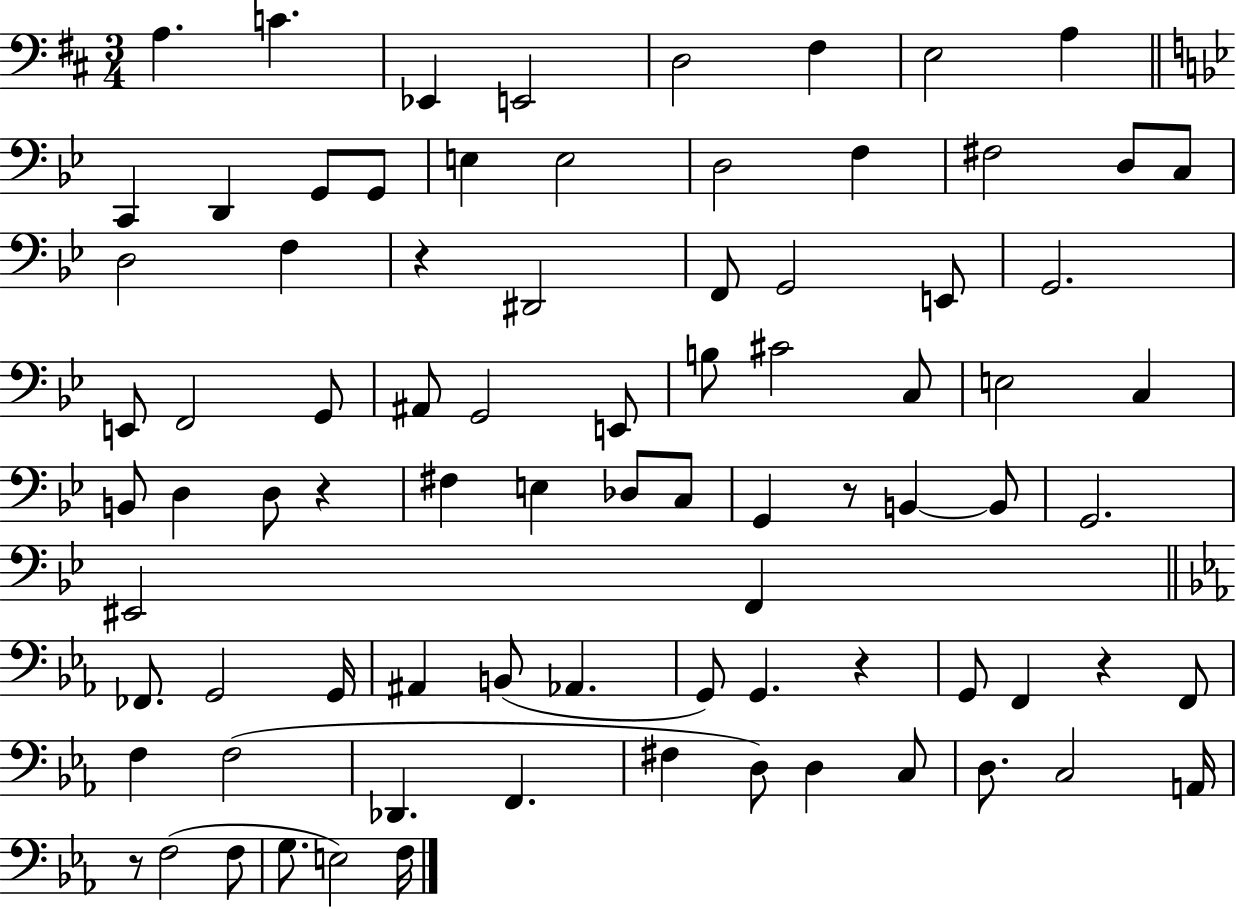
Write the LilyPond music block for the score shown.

{
  \clef bass
  \numericTimeSignature
  \time 3/4
  \key d \major
  a4. c'4. | ees,4 e,2 | d2 fis4 | e2 a4 | \break \bar "||" \break \key bes \major c,4 d,4 g,8 g,8 | e4 e2 | d2 f4 | fis2 d8 c8 | \break d2 f4 | r4 dis,2 | f,8 g,2 e,8 | g,2. | \break e,8 f,2 g,8 | ais,8 g,2 e,8 | b8 cis'2 c8 | e2 c4 | \break b,8 d4 d8 r4 | fis4 e4 des8 c8 | g,4 r8 b,4~ b,8 | g,2. | \break eis,2 f,4 | \bar "||" \break \key ees \major fes,8. g,2 g,16 | ais,4 b,8( aes,4. | g,8) g,4. r4 | g,8 f,4 r4 f,8 | \break f4 f2( | des,4. f,4. | fis4 d8) d4 c8 | d8. c2 a,16 | \break r8 f2( f8 | g8. e2) f16 | \bar "|."
}